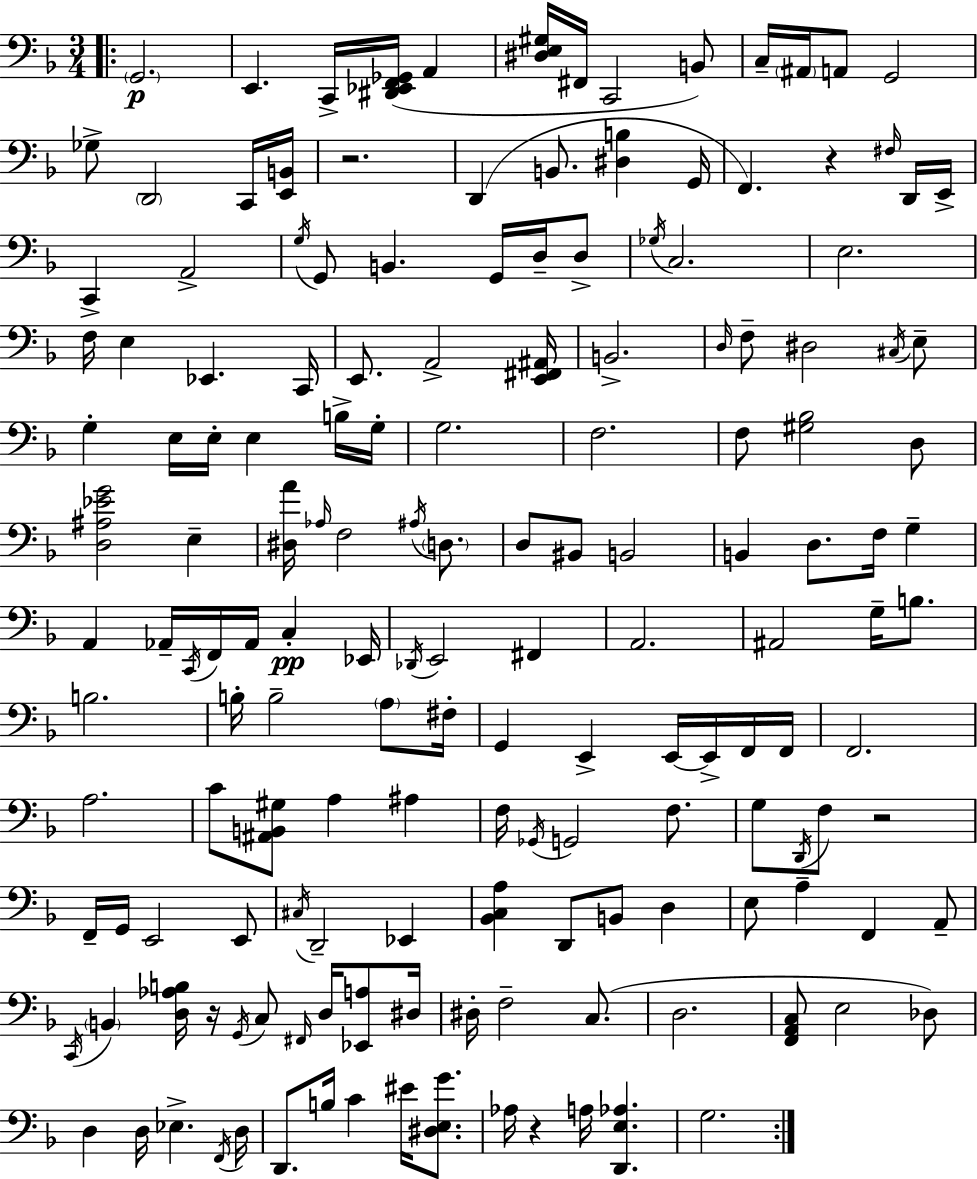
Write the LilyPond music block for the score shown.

{
  \clef bass
  \numericTimeSignature
  \time 3/4
  \key f \major
  \repeat volta 2 { \bar ".|:" \parenthesize g,2.\p | e,4. c,16-> <dis, ees, f, ges,>16( a,4 | <dis e gis>16 fis,16 c,2 b,8) | c16-- \parenthesize ais,16 a,8 g,2 | \break ges8-> \parenthesize d,2 c,16 <e, b,>16 | r2. | d,4( b,8. <dis b>4 g,16 | f,4.) r4 \grace { fis16 } d,16 e,16-> | \break c,4-> a,2-> | \acciaccatura { g16 } g,8 b,4. g,16 d16-- d8-> | \acciaccatura { ges16 } c2. | e2. | \break f16 e4 ees,4. c,16 | e,8. a,2-> <e, fis, ais,>16 | b,2.-> | \grace { d16 } f8-- dis2 \acciaccatura { cis16 } e8-- | \break g4-. e16 e16-. e4 b16-> g16-. | g2. | f2. | f8 <gis bes>2 d8 | \break <d ais ees' g'>2 e4-- | <dis a'>16 \grace { aes16 } f2 \acciaccatura { ais16 } \parenthesize d8. | d8 bis,8 b,2 | b,4 d8. f16 g4-- | \break a,4 aes,16-- \acciaccatura { c,16 } f,16 aes,16 c4-.\pp ees,16 | \acciaccatura { des,16 } e,2 fis,4 | a,2. | ais,2 g16-- b8. | \break b2. | b16-. b2-- \parenthesize a8 fis16-. | g,4 e,4-> e,16~ e,16-> f,16 f,16 | f,2. | \break a2. | c'8 <ais, b, gis>8 a4 ais4 | f16 \acciaccatura { ges,16 } g,2 f8. | g8 \acciaccatura { d,16 } f8 r2 | \break f,16-- g,16 e,2 e,8 | \acciaccatura { cis16 } d,2-- ees,4 | <bes, c a>4 d,8 b,8 d4 | e8 a4-- f,4 a,8-- | \break \acciaccatura { c,16 } \parenthesize b,4 <d aes b>16 r16 \acciaccatura { g,16 } c8 \grace { fis,16 } d16 <ees, a>8 dis16 | dis16-. f2-- c8.( | d2. | <f, a, c>8 e2 des8) | \break d4 d16 ees4.-> \acciaccatura { f,16 } d16 | d,8. b16 c'4 eis'16 <dis e g'>8. | aes16 r4 a16 <d, e aes>4. | g2. | \break }
}